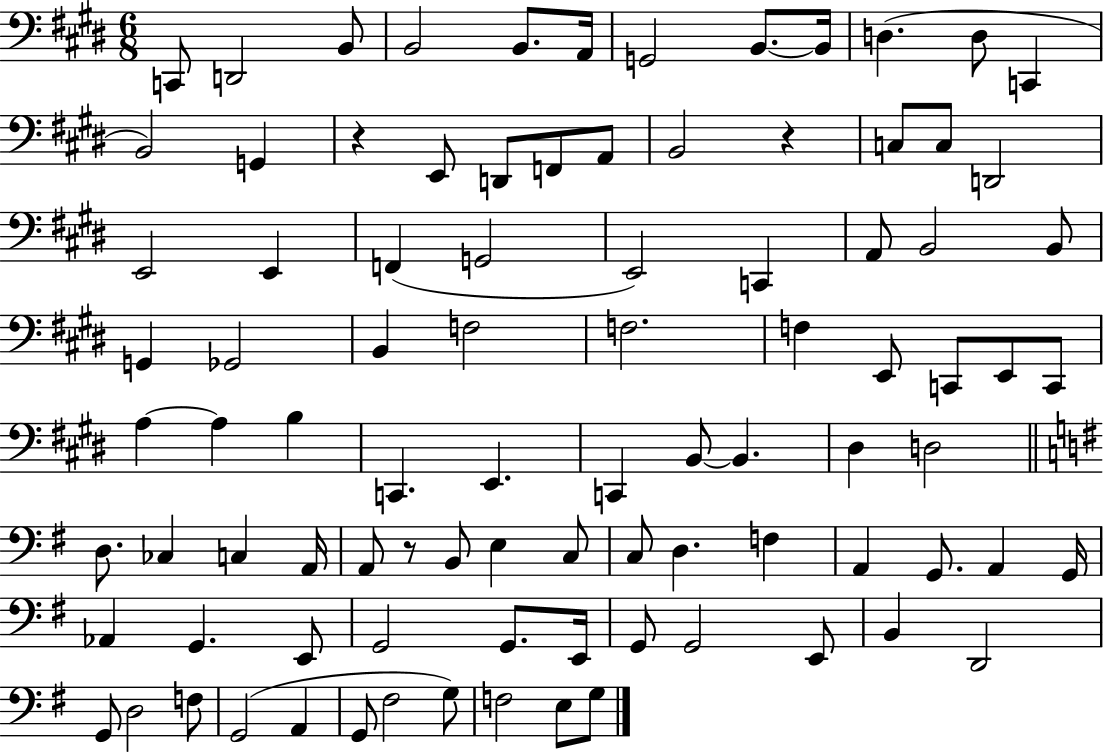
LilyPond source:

{
  \clef bass
  \numericTimeSignature
  \time 6/8
  \key e \major
  c,8 d,2 b,8 | b,2 b,8. a,16 | g,2 b,8.~ b,16 | d4.( d8 c,4 | \break b,2) g,4 | r4 e,8 d,8 f,8 a,8 | b,2 r4 | c8 c8 d,2 | \break e,2 e,4 | f,4( g,2 | e,2) c,4 | a,8 b,2 b,8 | \break g,4 ges,2 | b,4 f2 | f2. | f4 e,8 c,8 e,8 c,8 | \break a4~ a4 b4 | c,4. e,4. | c,4 b,8~ b,4. | dis4 d2 | \break \bar "||" \break \key g \major d8. ces4 c4 a,16 | a,8 r8 b,8 e4 c8 | c8 d4. f4 | a,4 g,8. a,4 g,16 | \break aes,4 g,4. e,8 | g,2 g,8. e,16 | g,8 g,2 e,8 | b,4 d,2 | \break g,8 d2 f8 | g,2( a,4 | g,8 fis2 g8) | f2 e8 g8 | \break \bar "|."
}